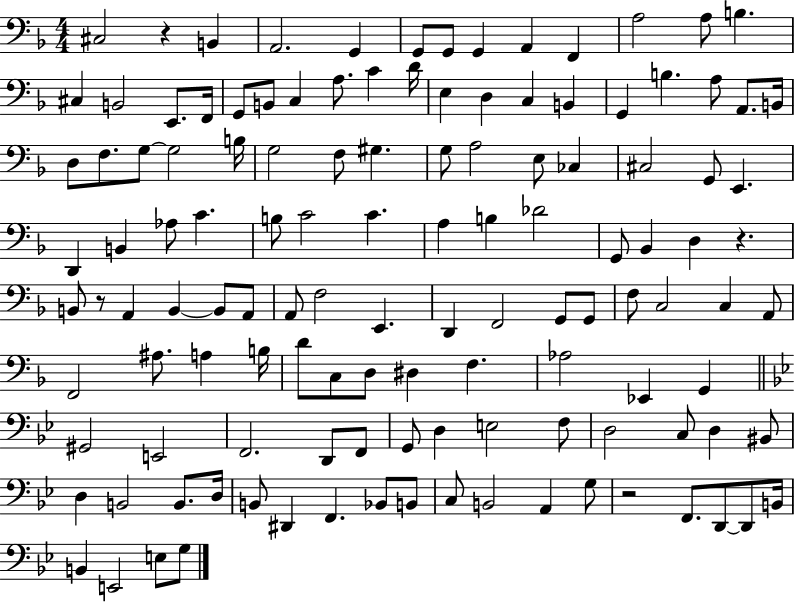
X:1
T:
M:4/4
L:1/8
K:F clef=bass
^C,4 z2 =B,,2 | A,,6 G,,2 | G,, G,, G,,2 A,,2 F,,2 | A,4 A, =B,3 |
^C,2 =B,,4 E,,3/2 F,,/2 | G,, =B,, C,2 A,3/2 C2 D/2 | E,2 D,2 C,2 =B,,2 | G,,2 =B,3 A, A,,3/2 =B,,/2 |
D, F,3/2 G,- G,4 =B,/2 | G,4 F, ^G,3 | G, A,4 E, _C,2 | ^C,4 G,, E,,3 |
D,,2 =B,,2 _A, C3 | =B, C4 C3 | A,2 =B,2 _D4 | G,, B,,2 D,2 z3 |
=B,, z A,,2 =B,,2- =B,, A,, | A,, F,4 E,,3 | D,,2 F,,4 G,, G,, | F, C,4 C,2 A,, |
F,,4 ^A,3/2 =A,2 =B,/2 | D C, D, ^D,2 F,3 | _A,4 _E,,2 G,,2 ||
K:Bb clef=bass
^G,,4 =E,,4 | F,,6 D,, F,, | G,, D,2 =E,4 F, | D,4 C, D,2 ^B,, |
D,2 =B,,4 =B,,3/2 D,/2 | =B,, ^D,,2 F,,3 _B,, =B,, | C, =B,,4 A,,2 G, | z4 F,,3/2 D,,- D,, =B,,/2 |
=B,,2 =E,,4 =E, G, |]